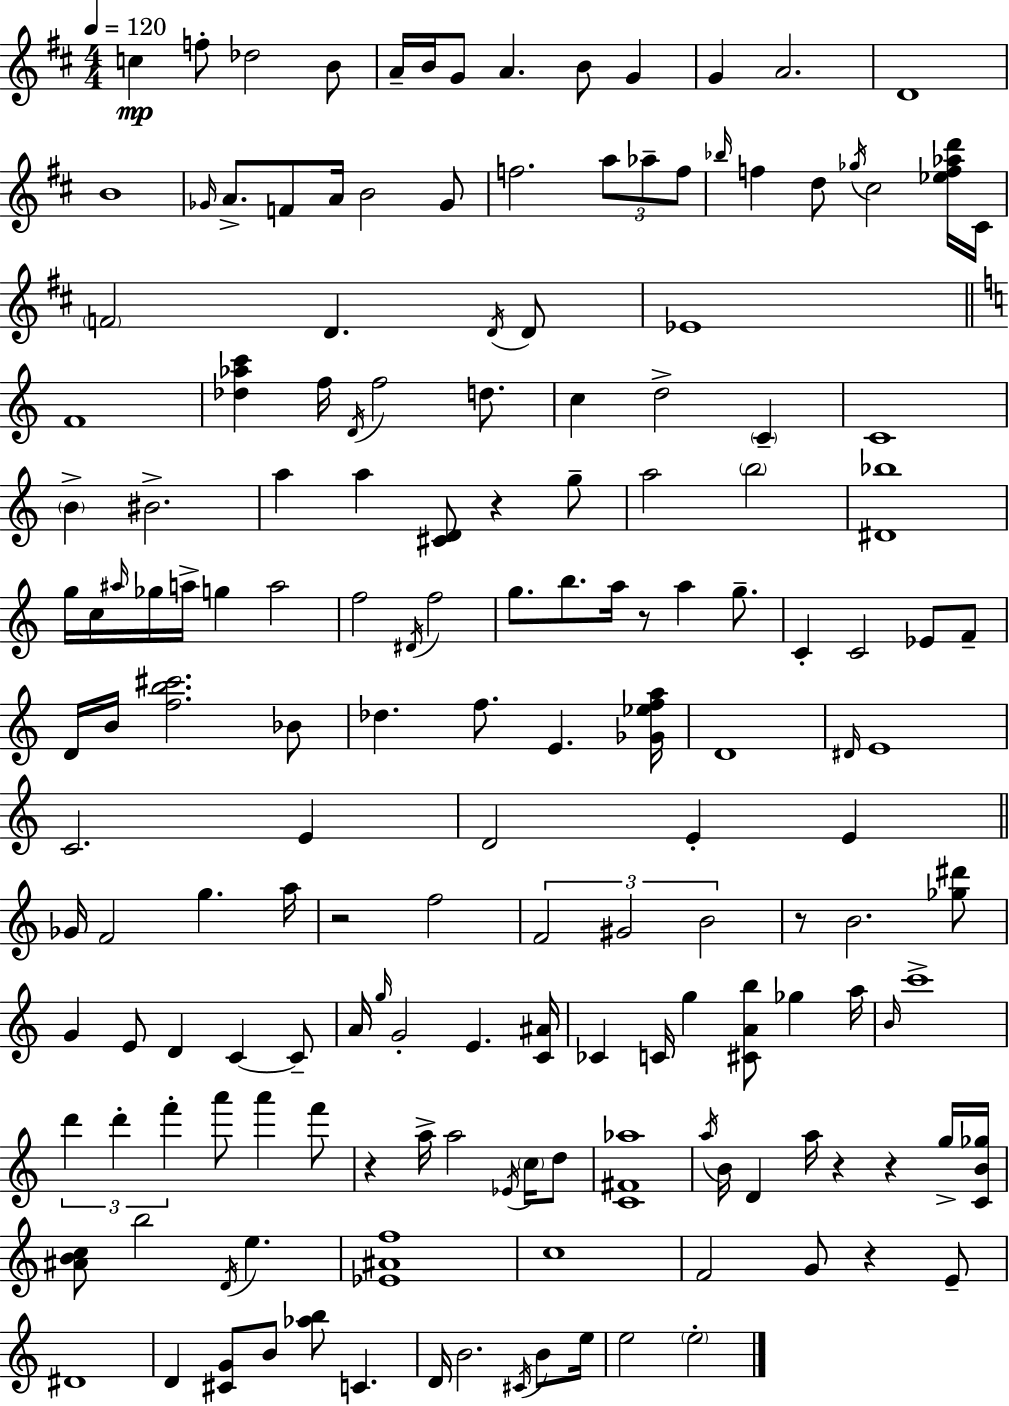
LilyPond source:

{
  \clef treble
  \numericTimeSignature
  \time 4/4
  \key d \major
  \tempo 4 = 120
  c''4\mp f''8-. des''2 b'8 | a'16-- b'16 g'8 a'4. b'8 g'4 | g'4 a'2. | d'1 | \break b'1 | \grace { ges'16 } a'8.-> f'8 a'16 b'2 ges'8 | f''2. \tuplet 3/2 { a''8 aes''8-- f''8 } | \grace { bes''16 } f''4 d''8 \acciaccatura { ges''16 } cis''2 <ees'' f'' aes'' d'''>16 cis'16 | \break \parenthesize f'2 d'4. \acciaccatura { d'16 } d'8 | ees'1 | \bar "||" \break \key a \minor f'1 | <des'' aes'' c'''>4 f''16 \acciaccatura { d'16 } f''2 d''8. | c''4 d''2-> \parenthesize c'4-- | c'1 | \break \parenthesize b'4-> bis'2.-> | a''4 a''4 <cis' d'>8 r4 g''8-- | a''2 \parenthesize b''2 | <dis' bes''>1 | \break g''16 c''16 \grace { ais''16 } ges''16 a''16-> g''4 a''2 | f''2 \acciaccatura { dis'16 } f''2 | g''8. b''8. a''16 r8 a''4 g''8.-- | c'4-. c'2 ees'8 f'8-- | \break d'16 b'16 <f'' b'' cis'''>2. bes'8 | des''4. f''8. e'4. <ges' ees'' f'' a''>16 | d'1 | \grace { dis'16 } e'1 | \break c'2. e'4 | d'2 e'4-. e'4 | \bar "||" \break \key a \minor ges'16 f'2 g''4. a''16 | r2 f''2 | \tuplet 3/2 { f'2 gis'2 b'2 } | r8 b'2. <ges'' dis'''>8 | \break g'4 e'8 d'4 c'4~ c'8-- | a'16 \grace { g''16 } g'2-. e'4. <c' ais'>16 | ces'4 c'16 g''4 <cis' a' b''>8 ges''4 a''16 | \grace { b'16 } c'''1-> | \break \tuplet 3/2 { d'''4 d'''4-. f'''4-. } a'''8 a'''4 f'''8 | r4 a''16-> a''2 \acciaccatura { ees'16 } \parenthesize c''16 d''8 | <c' fis' aes''>1 | \acciaccatura { a''16 } b'16 d'4 a''16 r4 r4 g''16-> <c' b' ges''>16 | \break <ais' b' c''>8 b''2 \acciaccatura { d'16 } e''4. | <ees' ais' f''>1 | c''1 | f'2 g'8 r4 e'8-- | \break dis'1 | d'4 <cis' g'>8 b'8 <aes'' b''>8 c'4. | d'16 b'2. \acciaccatura { cis'16 } b'8 e''16 | e''2 \parenthesize e''2-. | \break \bar "|."
}